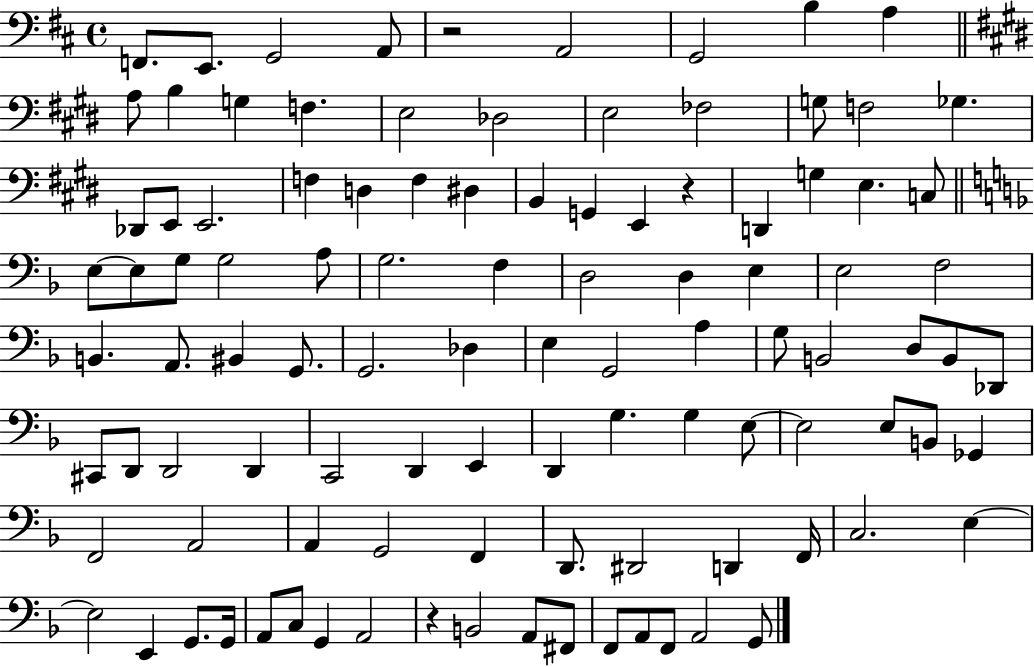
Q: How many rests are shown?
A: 3